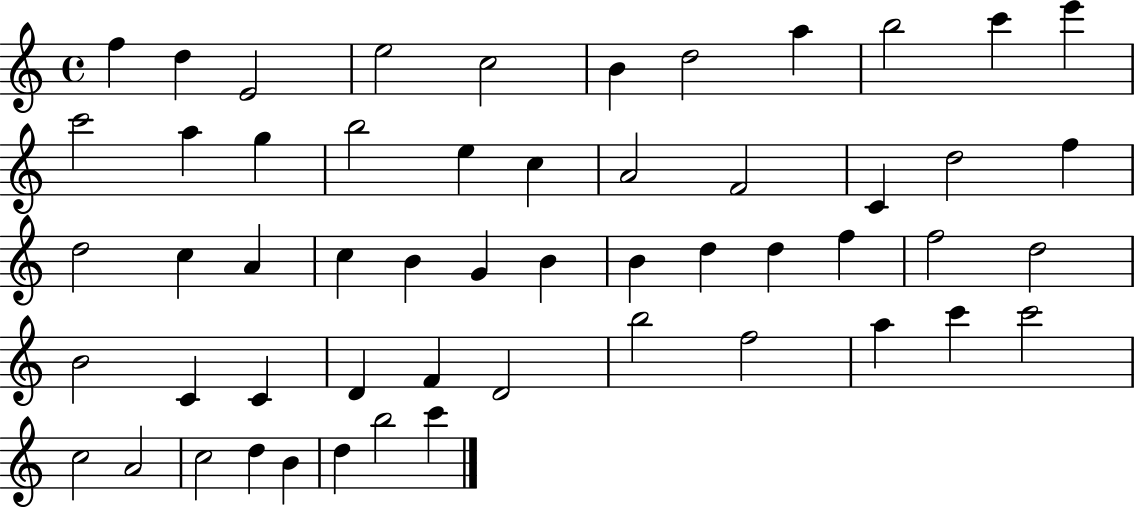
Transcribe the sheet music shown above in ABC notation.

X:1
T:
M:C
L:1/8
K:C
f2 d2 E4 | e4 c4 | B2 d4 a2 | b4 c'2 e'2 |
c'4 a2 g2 | b4 e2 c2 | A4 F4 | C2 d4 f2 |
d4 c2 A2 | c2 B2 G2 B2 | B2 d2 d2 f2 | f4 d4 |
B4 C2 C2 | D2 F2 D4 | b4 f4 | a2 c'2 c'4 |
c4 A4 | c4 d2 B2 | d2 b4 c'2 |]